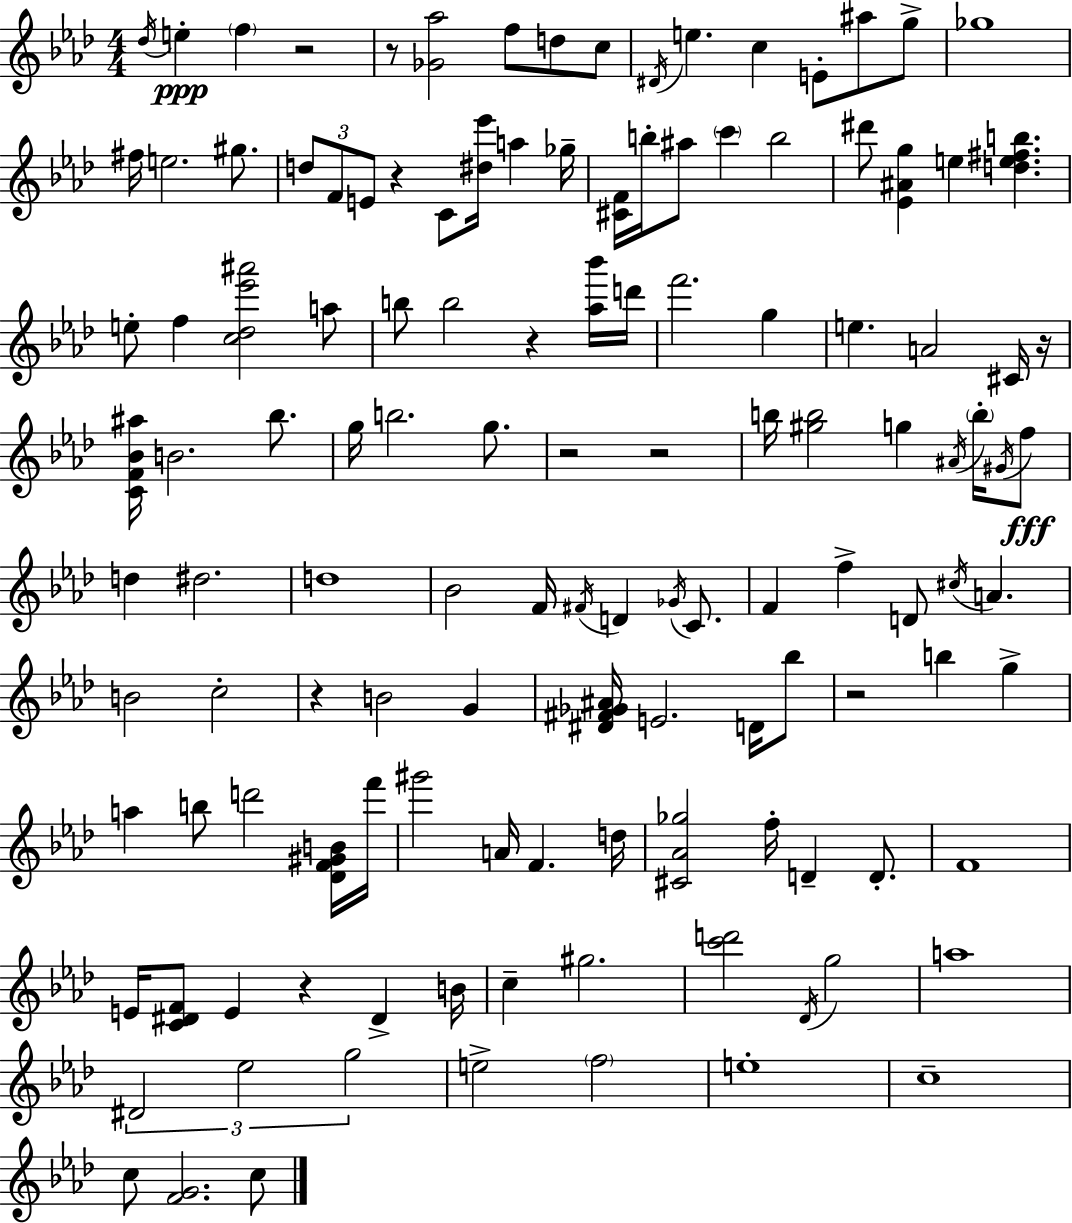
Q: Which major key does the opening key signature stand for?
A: Ab major